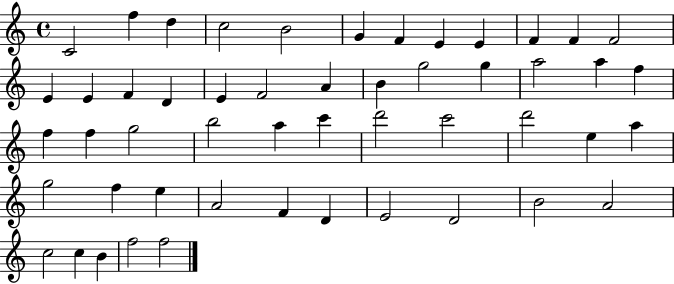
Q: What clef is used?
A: treble